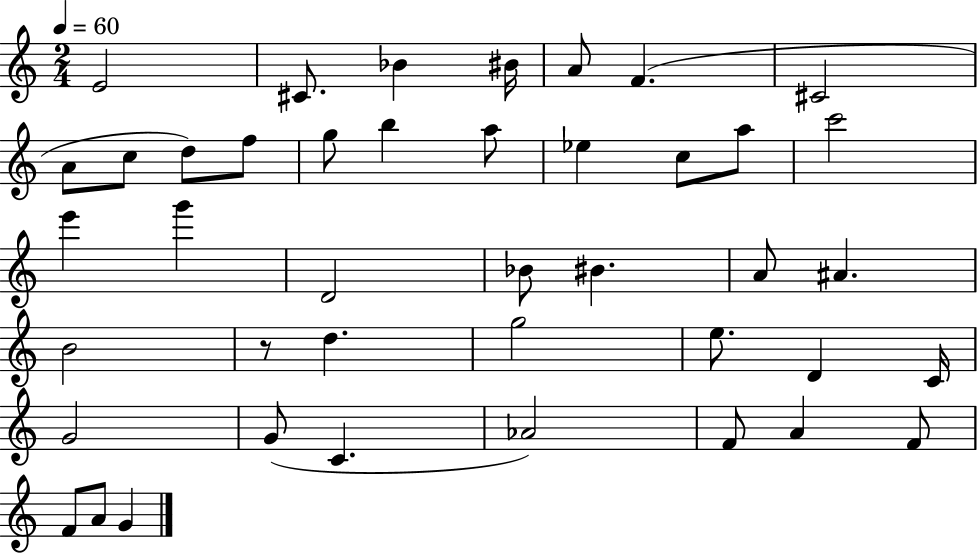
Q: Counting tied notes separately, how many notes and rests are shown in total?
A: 42